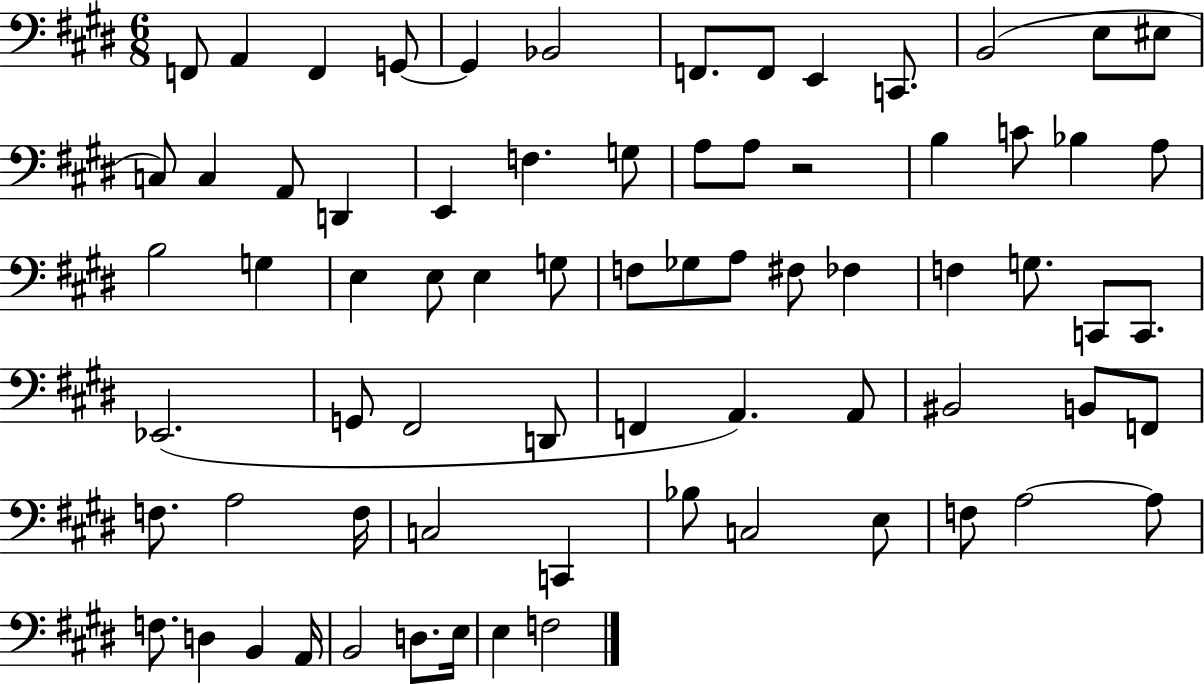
X:1
T:
M:6/8
L:1/8
K:E clef=bass
=F,, A,,2 =F,,2 =G,,- | =G,,2 _B,,4 | =F,,3/2 =F,, E,,2 =C,,3/2 | (B,,4 E, ^E, |
=C,) =C,2 A,, =D,,2 | E,,2 =F,3 =G, | A, A, z4 | B,2 =C _B,2 A, |
B,4 =G,2 | E,2 E, E,2 =G, | =F, _G, A, ^F, _F,2 | =F,2 =G,3/2 =C,, =C,,3/2 |
(_E,,6 | =G,, F,,4 =D,, | =F,,2 A,,3) A,, | ^B,,4 =B,, =F,, |
=F,3/2 A,4 =F,/2 | =C,4 =C,,2 | _B, =C,4 E, | =F, A,4- A, |
=F,3/2 =D,2 B,,2 A,,/2 | B,,4 =D,3/2 E,/2 | E,2 =F,4 |]